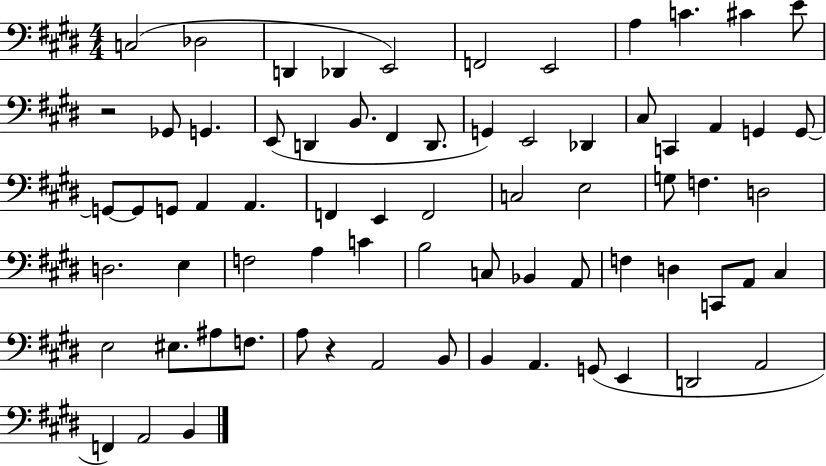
X:1
T:
M:4/4
L:1/8
K:E clef=bass
(=C,4 _D,4 | =D,,2 _D,,2 E,,4) | =F,,4 E,,4 | A,2 =C3 ^C2 E |
z4 _G,, =G,,3 | (E,, =D,,2 B,,3/2 F,,2 =D,,3/2 | =G,,2) E,,4 _D,,2 | C, =C,,2 A,,2 =G,,2 =G,,- |
=G,,- =G,, =G,, A,,2 A,,3 | =F,,2 E,,2 =F,,4 | =C,4 E,4 | =G, =F,3 =D,4 |
=D,6 E,2 | =F,4 A,2 =C2 | B,4 =C, _B,,2 A,, | =F,2 =D,2 =C,, A,, ^C,2 |
E,4 ^E,3/2 ^A, =F,3/2 | A, z2 A,,4 B,, | B,,2 A,,3 (=G,, E,,2 | =D,,4 A,,4 |
=F,,2) A,,4 B,,2 |]